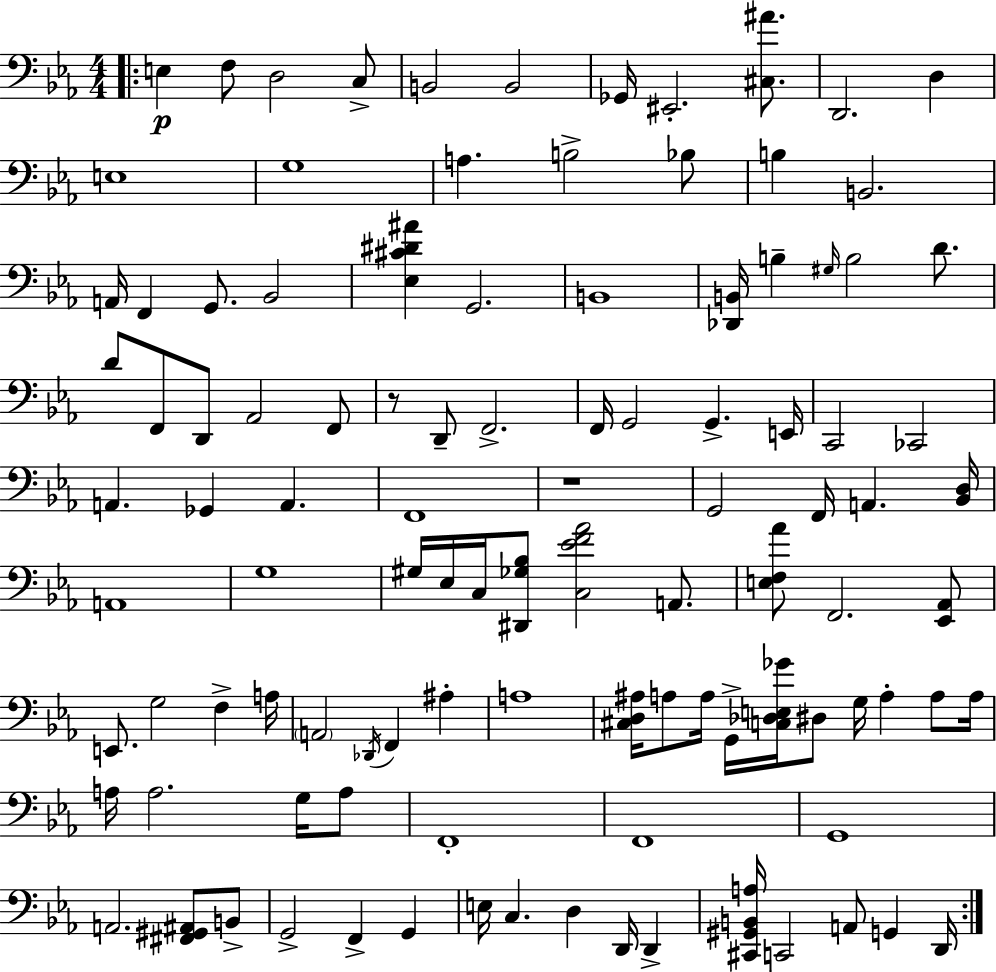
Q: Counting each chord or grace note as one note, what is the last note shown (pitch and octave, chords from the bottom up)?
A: D2